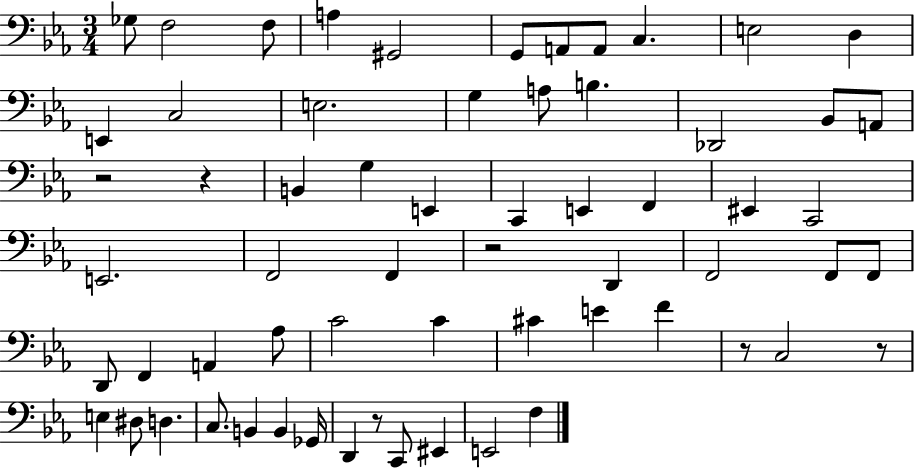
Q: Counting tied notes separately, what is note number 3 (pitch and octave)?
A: F3